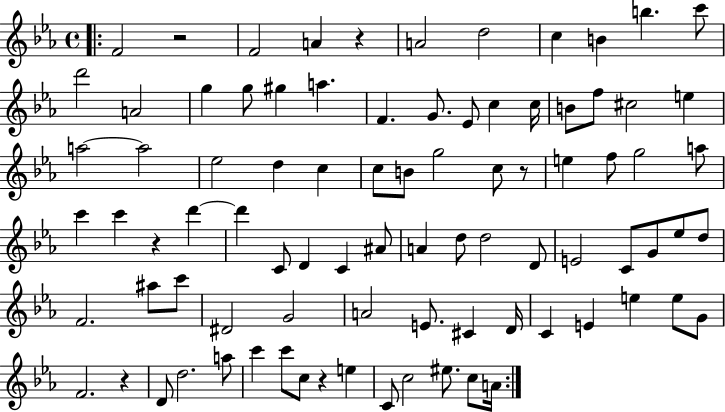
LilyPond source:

{
  \clef treble
  \time 4/4
  \defaultTimeSignature
  \key ees \major
  \repeat volta 2 { \bar ".|:" f'2 r2 | f'2 a'4 r4 | a'2 d''2 | c''4 b'4 b''4. c'''8 | \break d'''2 a'2 | g''4 g''8 gis''4 a''4. | f'4. g'8. ees'8 c''4 c''16 | b'8 f''8 cis''2 e''4 | \break a''2~ a''2 | ees''2 d''4 c''4 | c''8 b'8 g''2 c''8 r8 | e''4 f''8 g''2 a''8 | \break c'''4 c'''4 r4 d'''4~ | d'''4 c'8 d'4 c'4 ais'8 | a'4 d''8 d''2 d'8 | e'2 c'8 g'8 ees''8 d''8 | \break f'2. ais''8 c'''8 | dis'2 g'2 | a'2 e'8. cis'4 d'16 | c'4 e'4 e''4 e''8 g'8 | \break f'2. r4 | d'8 d''2. a''8 | c'''4 c'''8 c''8 r4 e''4 | c'8 c''2 eis''8. c''8 a'16 | \break }
}